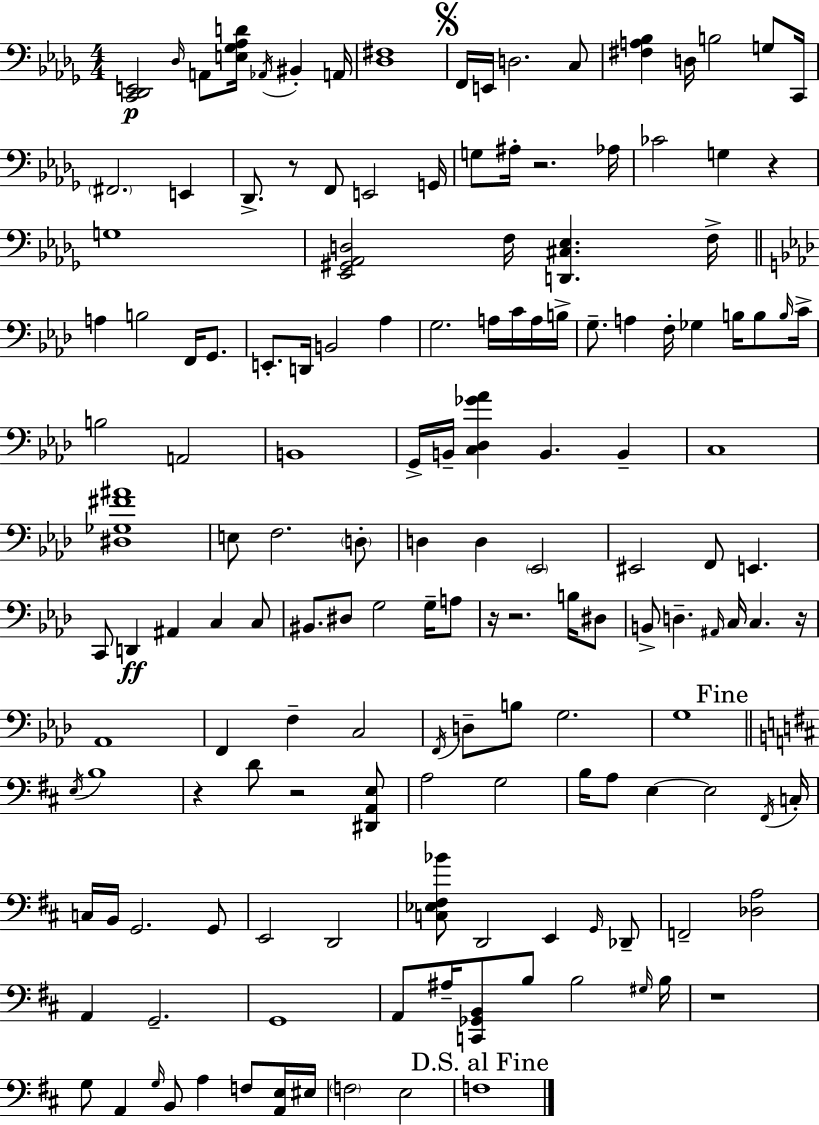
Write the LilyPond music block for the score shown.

{
  \clef bass
  \numericTimeSignature
  \time 4/4
  \key bes \minor
  <c, des, e,>2\p \grace { des16 } a,8 <e ges aes d'>16 \acciaccatura { aes,16 } bis,4-. a,16 | <des fis>1 | \mark \markup { \musicglyph "scripts.segno" } f,16 e,16 d2. c8 | <fis a bes>4 d16 b2 g8 c,16 | \break \parenthesize fis,2. e,4 | des,8.-> r8 f,8 e,2 g,16 | g8 ais16-. r2. aes16 | ces'2 g4 r4 | \break g1 | <ees, gis, aes, d>2 f16 <d, cis ees>4. f16-> | \bar "||" \break \key f \minor a4 b2 f,16 g,8. | e,8.-. d,16 b,2 aes4 | g2. a16 c'16 a16 b16-> | g8.-- a4 f16-. ges4 b16 b8 \grace { b16 } c'16-> | \break b2 a,2 | b,1 | g,16-> b,16-- <c des ges' aes'>4 b,4. b,4-- | c1 | \break <dis ges fis' ais'>1 | e8 f2. \parenthesize d8-. | d4 d4 \parenthesize ees,2 | eis,2 f,8 e,4. | \break c,8 d,4\ff ais,4 c4 c8 | bis,8. dis8 g2 g16-- a8 | r16 r2. b16 dis8 | b,8-> d4.-- \grace { ais,16 } c16 c4. r16 | \break aes,1 | f,4 f4-- c2 | \acciaccatura { f,16 } d8-- b8 g2. | g1 | \break \once \override Score.RehearsalMark.break-visibility = #begin-of-line-invisible \once \override Score.RehearsalMark.self-alignment-X = #RIGHT \mark "Fine" \bar "||" \break \key d \major \acciaccatura { e16 } b1 | r4 d'8 r2 <dis, a, e>8 | a2 g2 | b16 a8 e4~ e2 \acciaccatura { fis,16 } c16-. | \break c16 b,16 g,2. g,8 | e,2 d,2 | <c ees fis bes'>8 d,2 e,4 \grace { g,16 } des,8-- | f,2-- <des a>2 | \break a,4 g,2.-- | g,1 | a,8 ais16-- <c, ges, b,>8 b8 b2 \grace { gis16 } b16 | r1 | \break g8 a,4 \grace { g16 } b,8 a4 f8 <a, e>16 eis16 | \parenthesize f2 e2 | f1 | \once \override Score.RehearsalMark.break-visibility = #begin-of-line-invisible \once \override Score.RehearsalMark.self-alignment-X = #RIGHT \mark "D.S. al Fine" \bar "|."
}